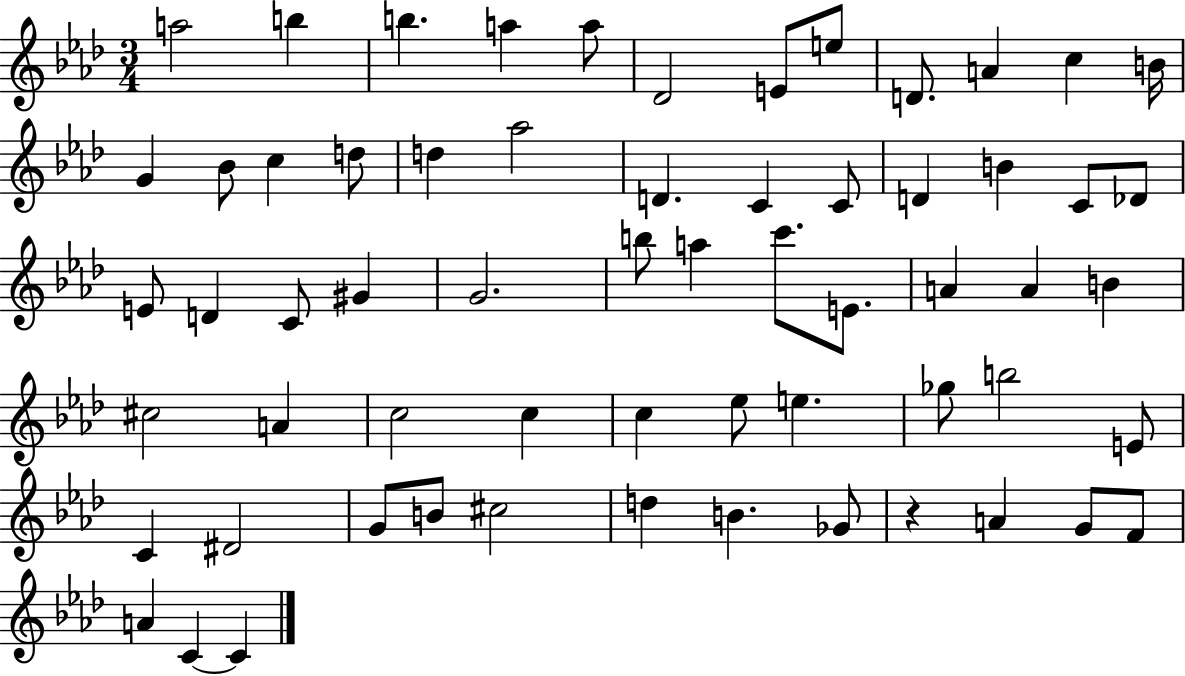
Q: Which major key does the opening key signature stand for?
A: Ab major